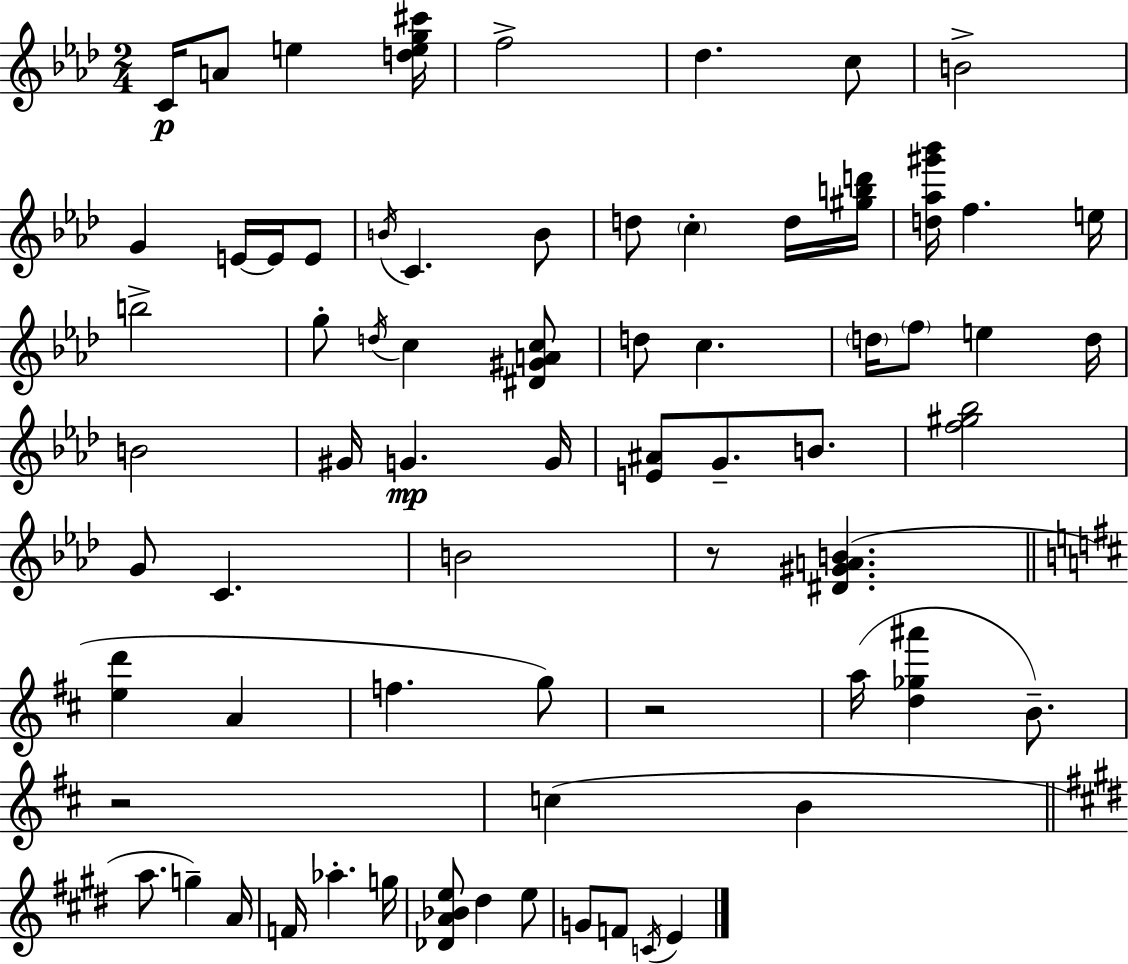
X:1
T:
M:2/4
L:1/8
K:Fm
!p!C/2 =A =e2 [=d=eg^c']/2 | !accent!f4 | d3 c | !accent!=B4 |
G2 =E/2- =E/2 =E | {/=B/2} C3 =B | =d .c2 =d/2 [^g=b=d']/2 | [=da^g'b']/2 f3 =e/2 |
!accent!=b4 | .g {/=d/2} c2 [^D^G=Ac] | =d c3 | =d/2 f =e2 =d/2 |
=B4 | ^G/2 !mp!=G3 =G/2 | [=E^A] !tenuto!G3/2 =B3/2 | [f^gb]4 |
G C3 | =B4 | z ([^D^G=A=B]3 ||
K:D
[ed']2 A2 | =f3 g) | z4 | (a/2 [d_g^a']2 !tenuto!B3/2) |
z4 | (=c2 B2 ||
K:E
a3/2 !tenuto!=g2) A/2 | =F/2 ._a3 =g/2 | [_DA_Be] ^d2 e | =G =F {/=C/2} E2 |]